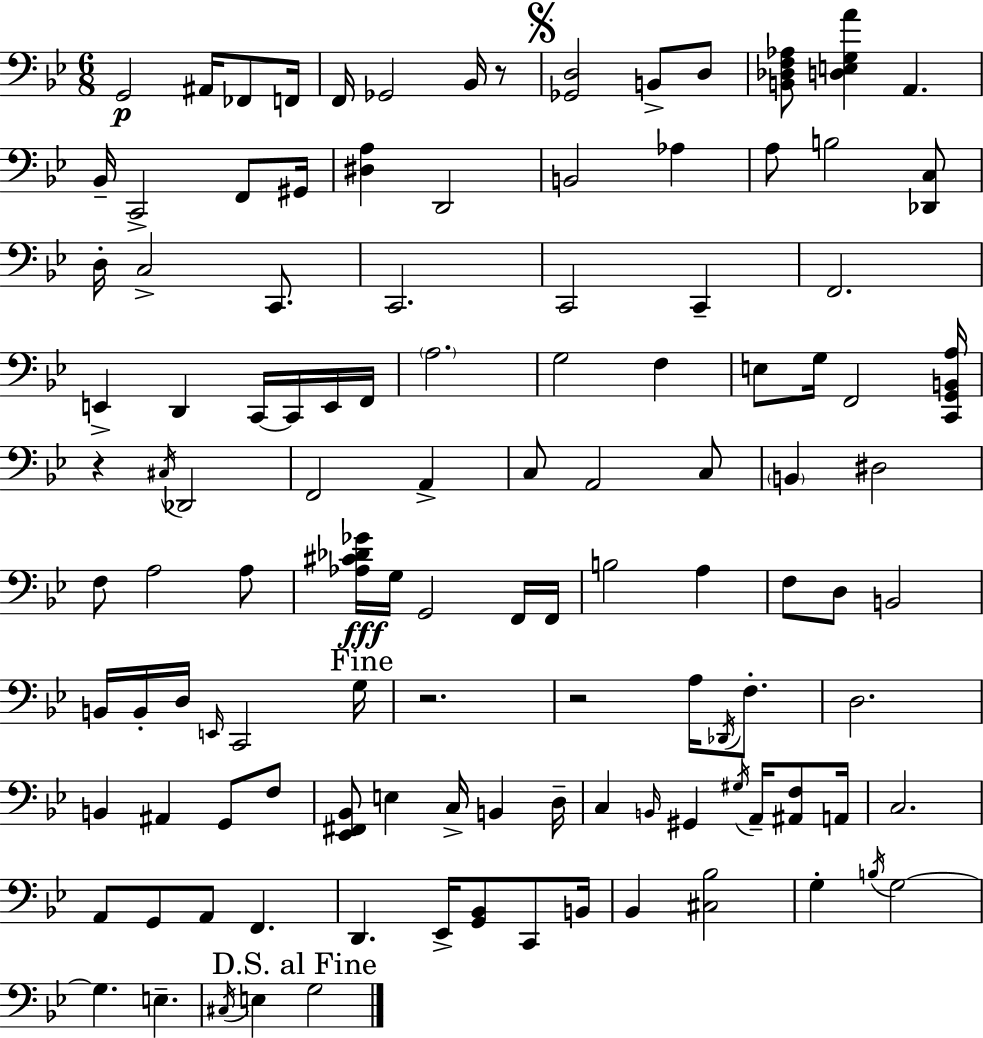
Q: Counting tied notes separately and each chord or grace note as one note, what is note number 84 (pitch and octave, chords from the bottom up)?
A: B2